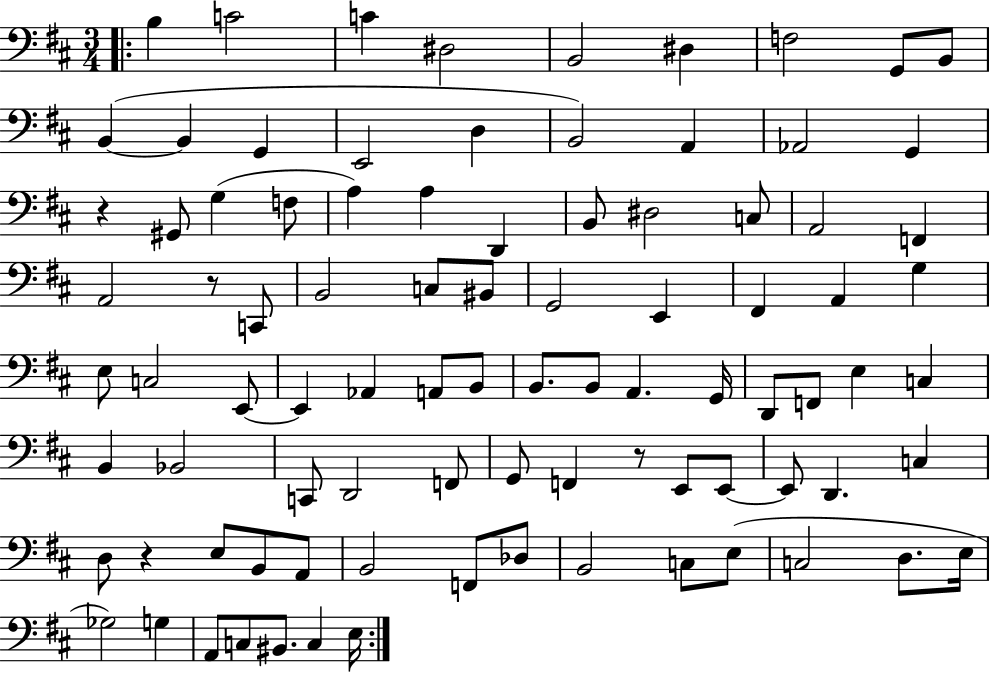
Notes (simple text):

B3/q C4/h C4/q D#3/h B2/h D#3/q F3/h G2/e B2/e B2/q B2/q G2/q E2/h D3/q B2/h A2/q Ab2/h G2/q R/q G#2/e G3/q F3/e A3/q A3/q D2/q B2/e D#3/h C3/e A2/h F2/q A2/h R/e C2/e B2/h C3/e B#2/e G2/h E2/q F#2/q A2/q G3/q E3/e C3/h E2/e E2/q Ab2/q A2/e B2/e B2/e. B2/e A2/q. G2/s D2/e F2/e E3/q C3/q B2/q Bb2/h C2/e D2/h F2/e G2/e F2/q R/e E2/e E2/e E2/e D2/q. C3/q D3/e R/q E3/e B2/e A2/e B2/h F2/e Db3/e B2/h C3/e E3/e C3/h D3/e. E3/s Gb3/h G3/q A2/e C3/e B#2/e. C3/q E3/s